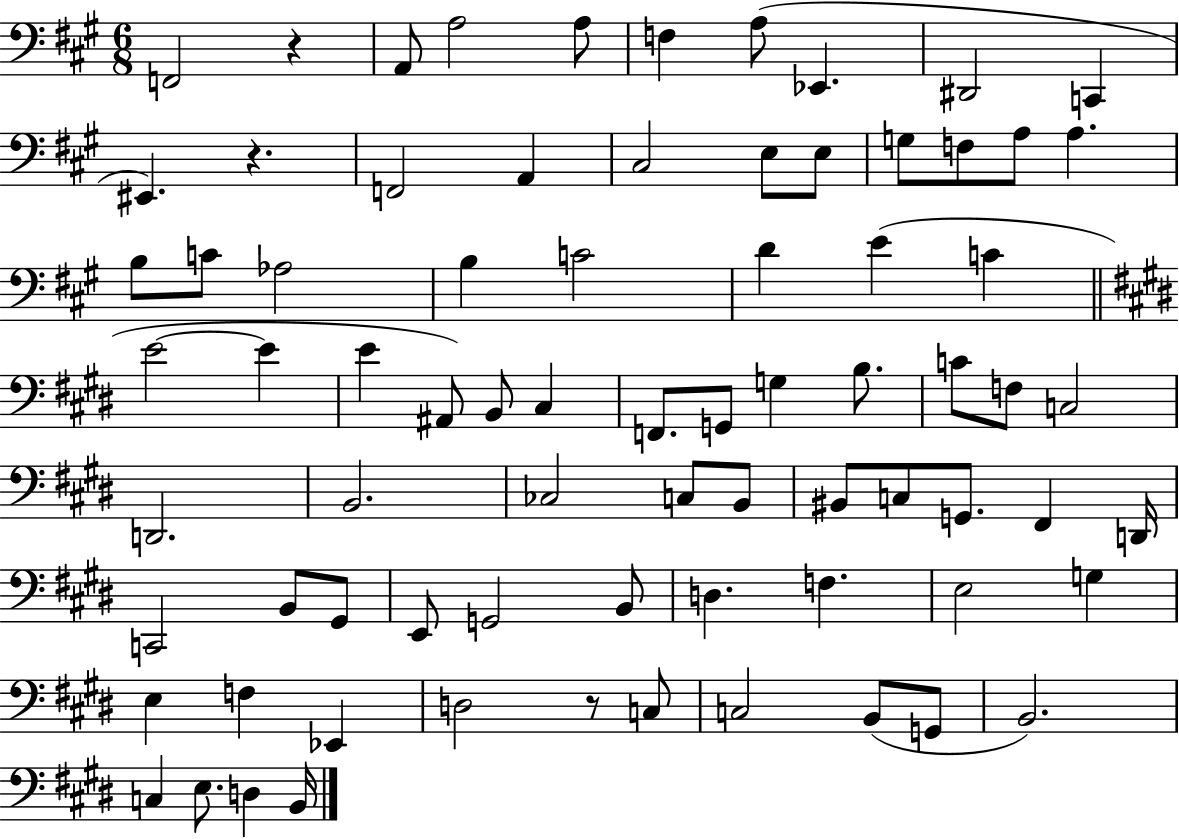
X:1
T:
M:6/8
L:1/8
K:A clef=bass
=F,,4 z2 | A,, A,4 A, | =F,2 (A, _E,,3 | ^D,,4 =C,,2 |
^E,,3) z3 | =F,,4 A,,2 | C,4 E, E, | =G, =F, A, A,3 |
B, =C _A,4 | B,2 =C4 | D2 (E2 =C2 ||
K:E clef=bass
E4- E2 | E2 ^A,,) B,, C,2 | =F,,3/2 =G,, =G,2 B,3/2 | =C =F, =C,4 |
=D,,6 | B,,6 | _C,4 =C, B,, | ^B,, =C, =G,,3/2 F,,2 =D,,/2 |
=C,,4 B,, G,, | E,, =G,,4 B,, | =D,3 =F,3 | E,4 =G,2 |
E,2 =F,2 _E,,2 | =D,4 z =C, | =C,4 (B,, =G,, | B,,6) |
=C,2 E,3/2 =D,2 B,,/2 |]